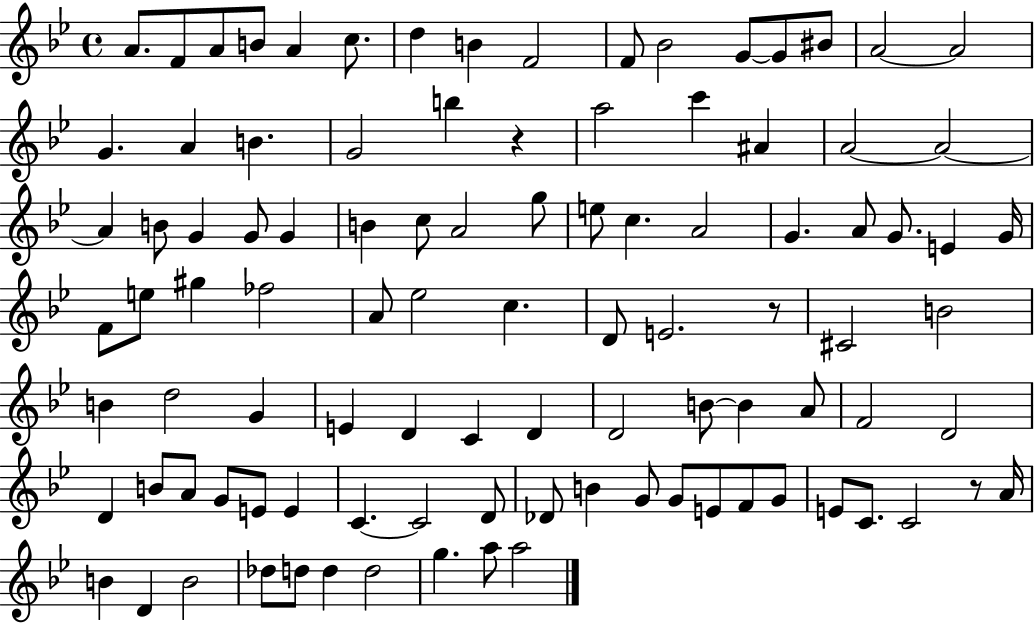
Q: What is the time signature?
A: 4/4